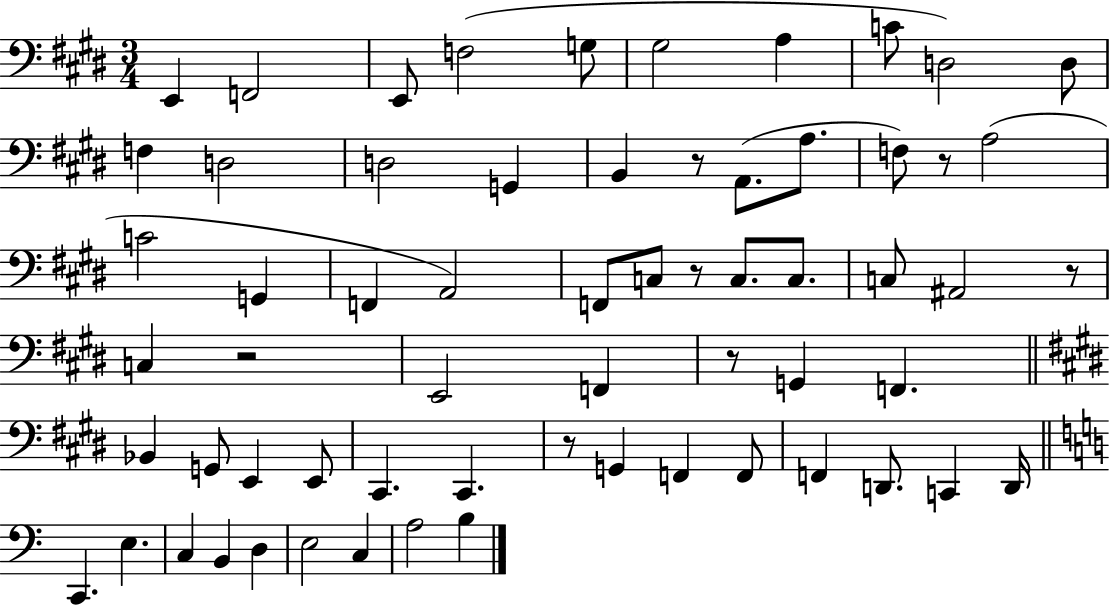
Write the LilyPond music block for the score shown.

{
  \clef bass
  \numericTimeSignature
  \time 3/4
  \key e \major
  e,4 f,2 | e,8 f2( g8 | gis2 a4 | c'8 d2) d8 | \break f4 d2 | d2 g,4 | b,4 r8 a,8.( a8. | f8) r8 a2( | \break c'2 g,4 | f,4 a,2) | f,8 c8 r8 c8. c8. | c8 ais,2 r8 | \break c4 r2 | e,2 f,4 | r8 g,4 f,4. | \bar "||" \break \key e \major bes,4 g,8 e,4 e,8 | cis,4. cis,4. | r8 g,4 f,4 f,8 | f,4 d,8. c,4 d,16 | \break \bar "||" \break \key c \major c,4. e4. | c4 b,4 d4 | e2 c4 | a2 b4 | \break \bar "|."
}